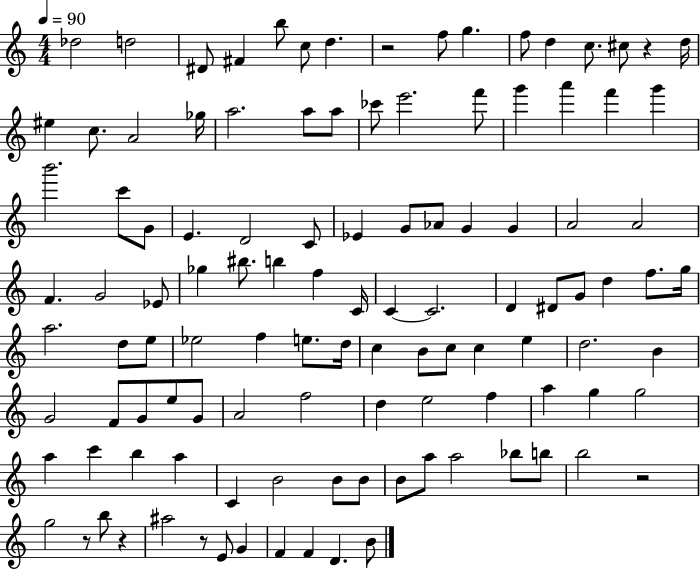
Db5/h D5/h D#4/e F#4/q B5/e C5/e D5/q. R/h F5/e G5/q. F5/e D5/q C5/e. C#5/e R/q D5/s E#5/q C5/e. A4/h Gb5/s A5/h. A5/e A5/e Cb6/e E6/h. F6/e G6/q A6/q F6/q G6/q B6/h. C6/e G4/e E4/q. D4/h C4/e Eb4/q G4/e Ab4/e G4/q G4/q A4/h A4/h F4/q. G4/h Eb4/e Gb5/q B#5/e. B5/q F5/q C4/s C4/q C4/h. D4/q D#4/e G4/e D5/q F5/e. G5/s A5/h. D5/e E5/e Eb5/h F5/q E5/e. D5/s C5/q B4/e C5/e C5/q E5/q D5/h. B4/q G4/h F4/e G4/e E5/e G4/e A4/h F5/h D5/q E5/h F5/q A5/q G5/q G5/h A5/q C6/q B5/q A5/q C4/q B4/h B4/e B4/e B4/e A5/e A5/h Bb5/e B5/e B5/h R/h G5/h R/e B5/e R/q A#5/h R/e E4/e G4/q F4/q F4/q D4/q. B4/e